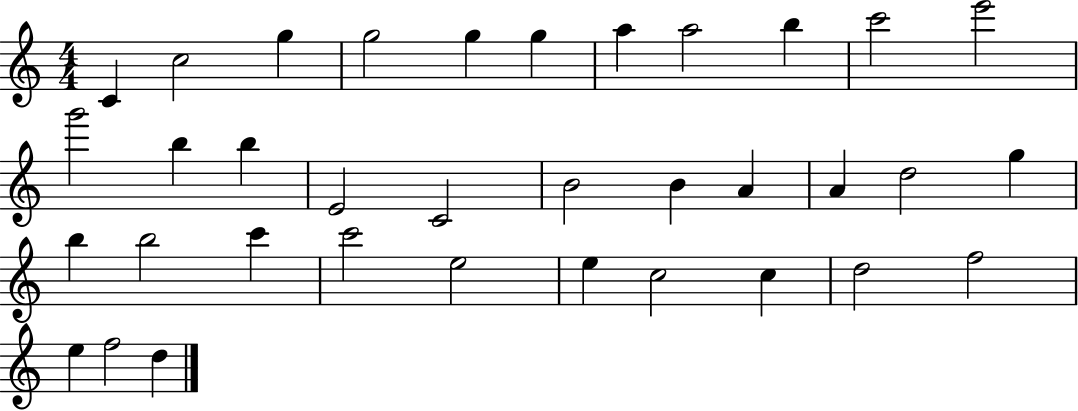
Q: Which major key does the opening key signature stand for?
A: C major